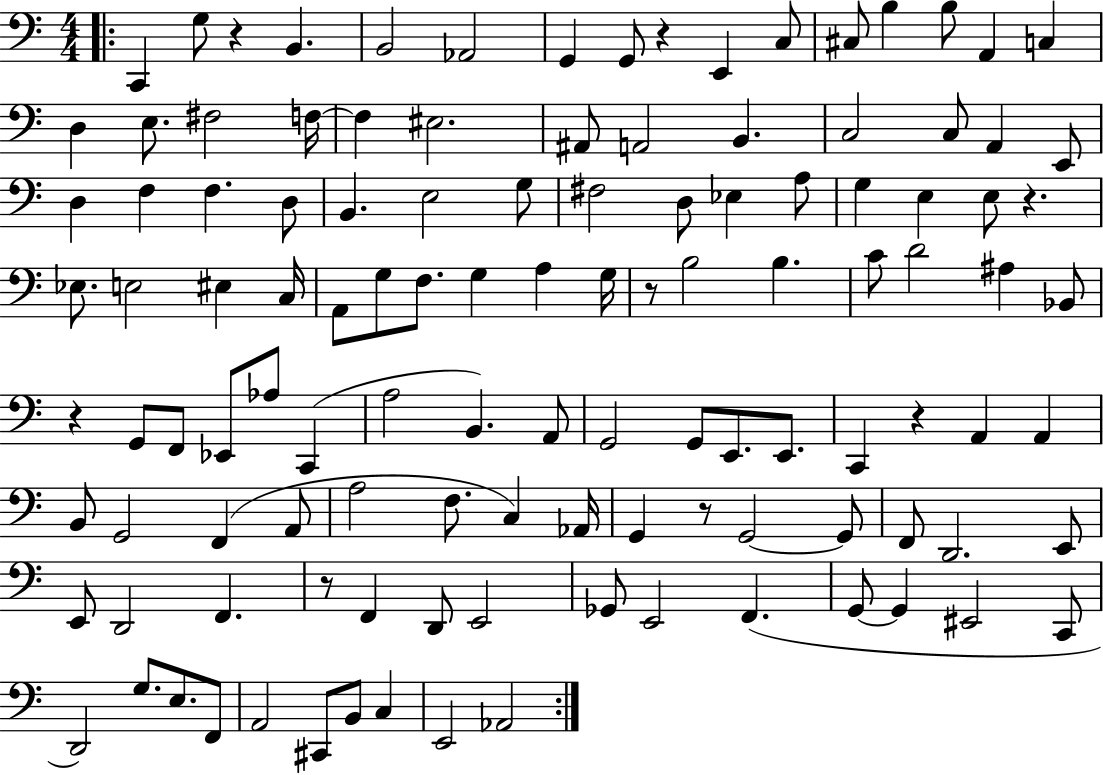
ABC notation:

X:1
T:
M:4/4
L:1/8
K:C clef=bass
|: C,,2 G, z2 B,,3 | B,,4 _A,,4 | G,,2 G,, z2 E,,2 C, | ^C, B,2 B, A,,2 =C,2 |
D,2 E,3/2 ^F,4 =F,/2- | F,2 ^E,6 | ^A,, =A,,4 B,,3 | C,4 C, A,,2 E,, |
D,2 F,2 F,3 D, | B,,3 E,4 G, | ^F,4 D, _E,2 A, | G,2 E,2 E, z3 |
_E,3/2 =E,4 ^E,2 C,/2 | A,, G, F,3/2 G,2 A,2 G,/2 | z B,4 B,3 | C D4 ^A,2 _B,, |
z2 G,, F,, _E,, _A, (C,,2 | A,4 B,,3) A,, | G,,4 G,, E,,3/2 E,,3/2 | C,,2 z2 A,,2 A,,2 |
B,, G,,4 (F,,2 A,, | A,4 F,3/2 C,2) _A,,/2 | G,,2 z G,,4- G,, | F,, D,,6 E,, |
E,, D,,4 F,,3 | z F,,2 D,, E,,4 | _G,, E,,4 (F,,3 | G,,- G,,2 ^E,,4 C,, |
D,,4) G,3/2 E,3/2 F,, | A,,4 ^C,, B,, =C,2 | E,,4 _A,,4 :|